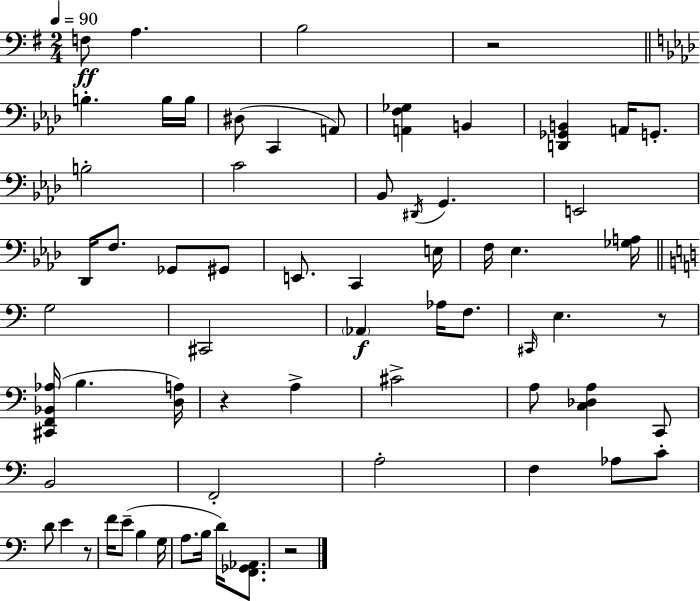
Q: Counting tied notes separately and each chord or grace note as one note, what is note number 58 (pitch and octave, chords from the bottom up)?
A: A3